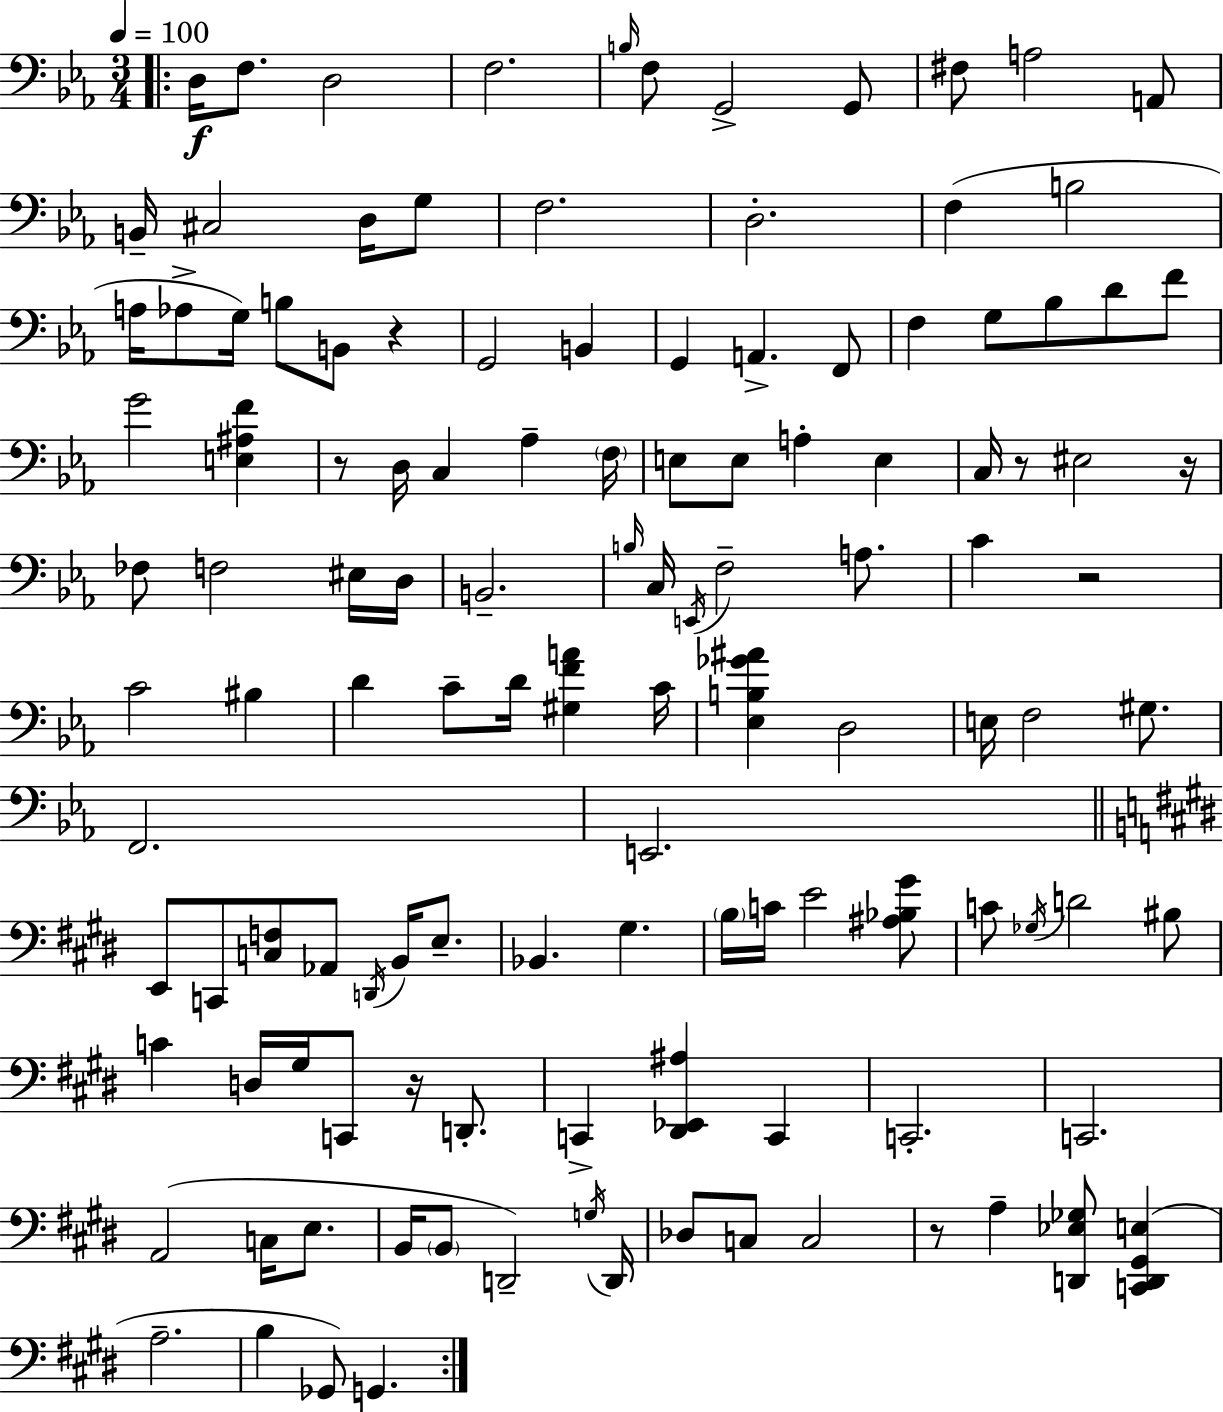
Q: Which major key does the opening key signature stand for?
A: Eb major